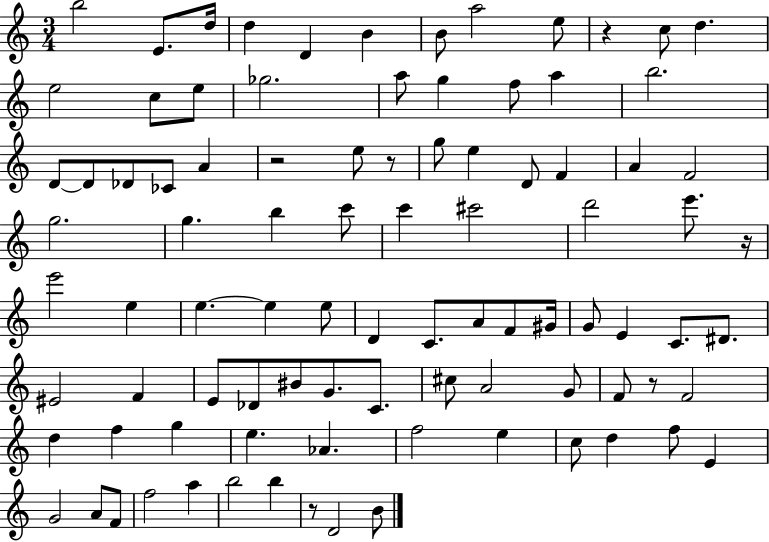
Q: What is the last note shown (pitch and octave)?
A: B4